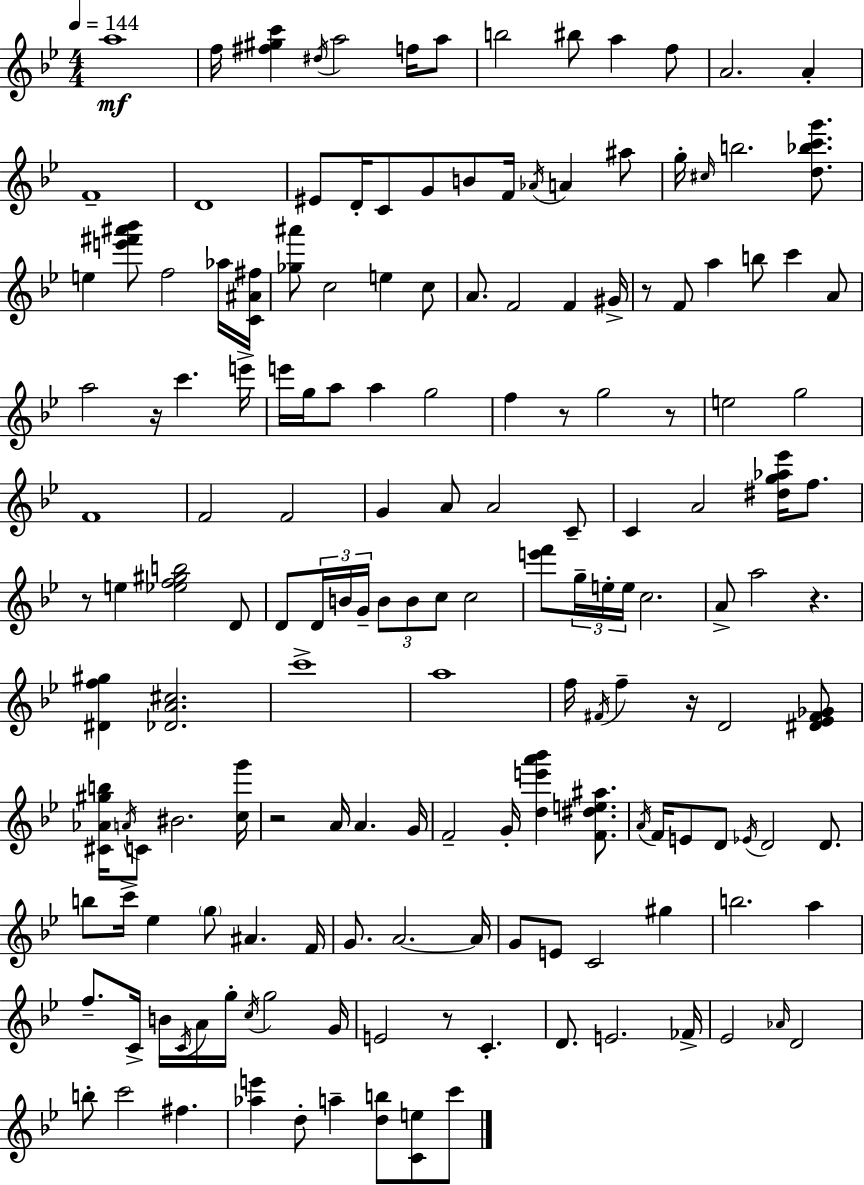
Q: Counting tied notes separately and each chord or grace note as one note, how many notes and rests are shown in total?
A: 165